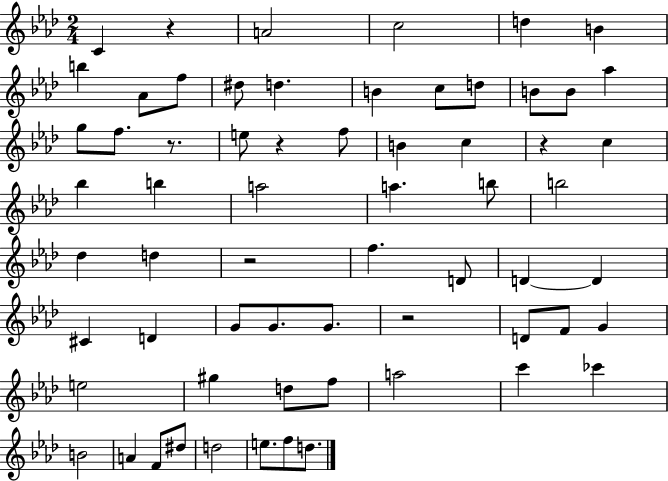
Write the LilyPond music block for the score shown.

{
  \clef treble
  \numericTimeSignature
  \time 2/4
  \key aes \major
  c'4 r4 | a'2 | c''2 | d''4 b'4 | \break b''4 aes'8 f''8 | dis''8 d''4. | b'4 c''8 d''8 | b'8 b'8 aes''4 | \break g''8 f''8. r8. | e''8 r4 f''8 | b'4 c''4 | r4 c''4 | \break bes''4 b''4 | a''2 | a''4. b''8 | b''2 | \break des''4 d''4 | r2 | f''4. d'8 | d'4~ d'4 | \break cis'4 d'4 | g'8 g'8. g'8. | r2 | d'8 f'8 g'4 | \break e''2 | gis''4 d''8 f''8 | a''2 | c'''4 ces'''4 | \break b'2 | a'4 f'8 dis''8 | d''2 | e''8. f''8 d''8. | \break \bar "|."
}